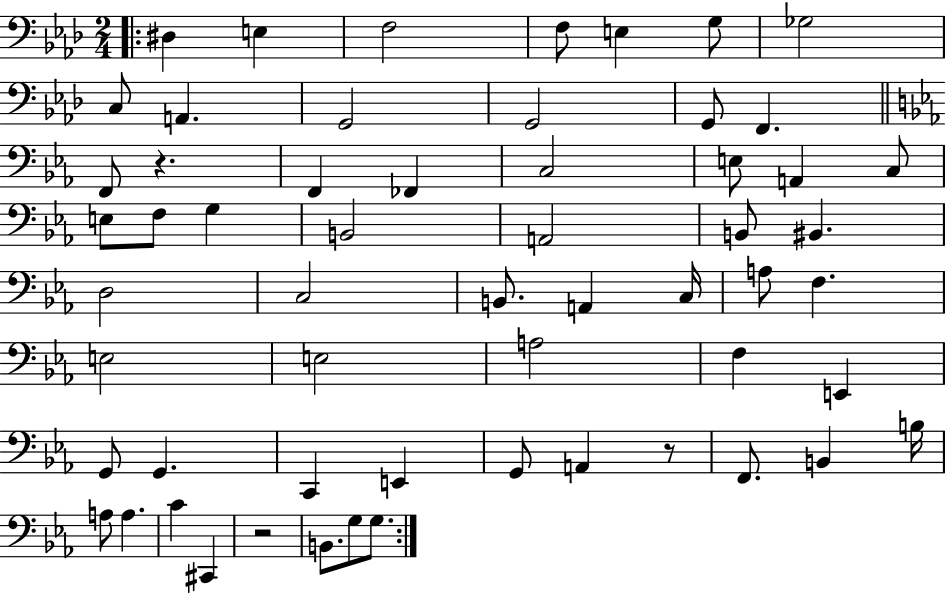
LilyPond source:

{
  \clef bass
  \numericTimeSignature
  \time 2/4
  \key aes \major
  \repeat volta 2 { \bar ".|:" dis4 e4 | f2 | f8 e4 g8 | ges2 | \break c8 a,4. | g,2 | g,2 | g,8 f,4. | \break \bar "||" \break \key ees \major f,8 r4. | f,4 fes,4 | c2 | e8 a,4 c8 | \break e8 f8 g4 | b,2 | a,2 | b,8 bis,4. | \break d2 | c2 | b,8. a,4 c16 | a8 f4. | \break e2 | e2 | a2 | f4 e,4 | \break g,8 g,4. | c,4 e,4 | g,8 a,4 r8 | f,8. b,4 b16 | \break a8 a4. | c'4 cis,4 | r2 | b,8. g8 g8. | \break }
}